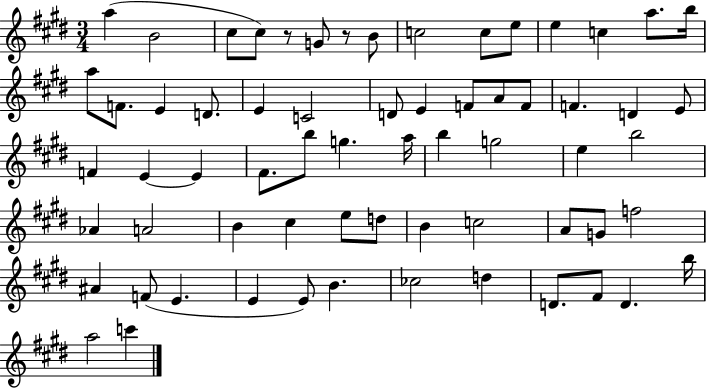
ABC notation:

X:1
T:
M:3/4
L:1/8
K:E
(a2 B4 | c c) z =G z B | =c4 =c e | e2 =c2 a3/2 b/2 |
a =F3/2 E2 =D3/2 | E2 =C4 | =D E2 =F A =F | =F3 =D2 E |
=F2 E2- E2 | F3/2 b =g3 a/2 | b2 =g4 | e2 b4 |
_A2 =A4 | B2 c2 e =d | B2 =c4 | A =G =f4 |
^A2 (=F E3 | E2 E) B3 | _c4 =d2 | =D3/2 F =D3 b/2 |
a4 =c'2 |]